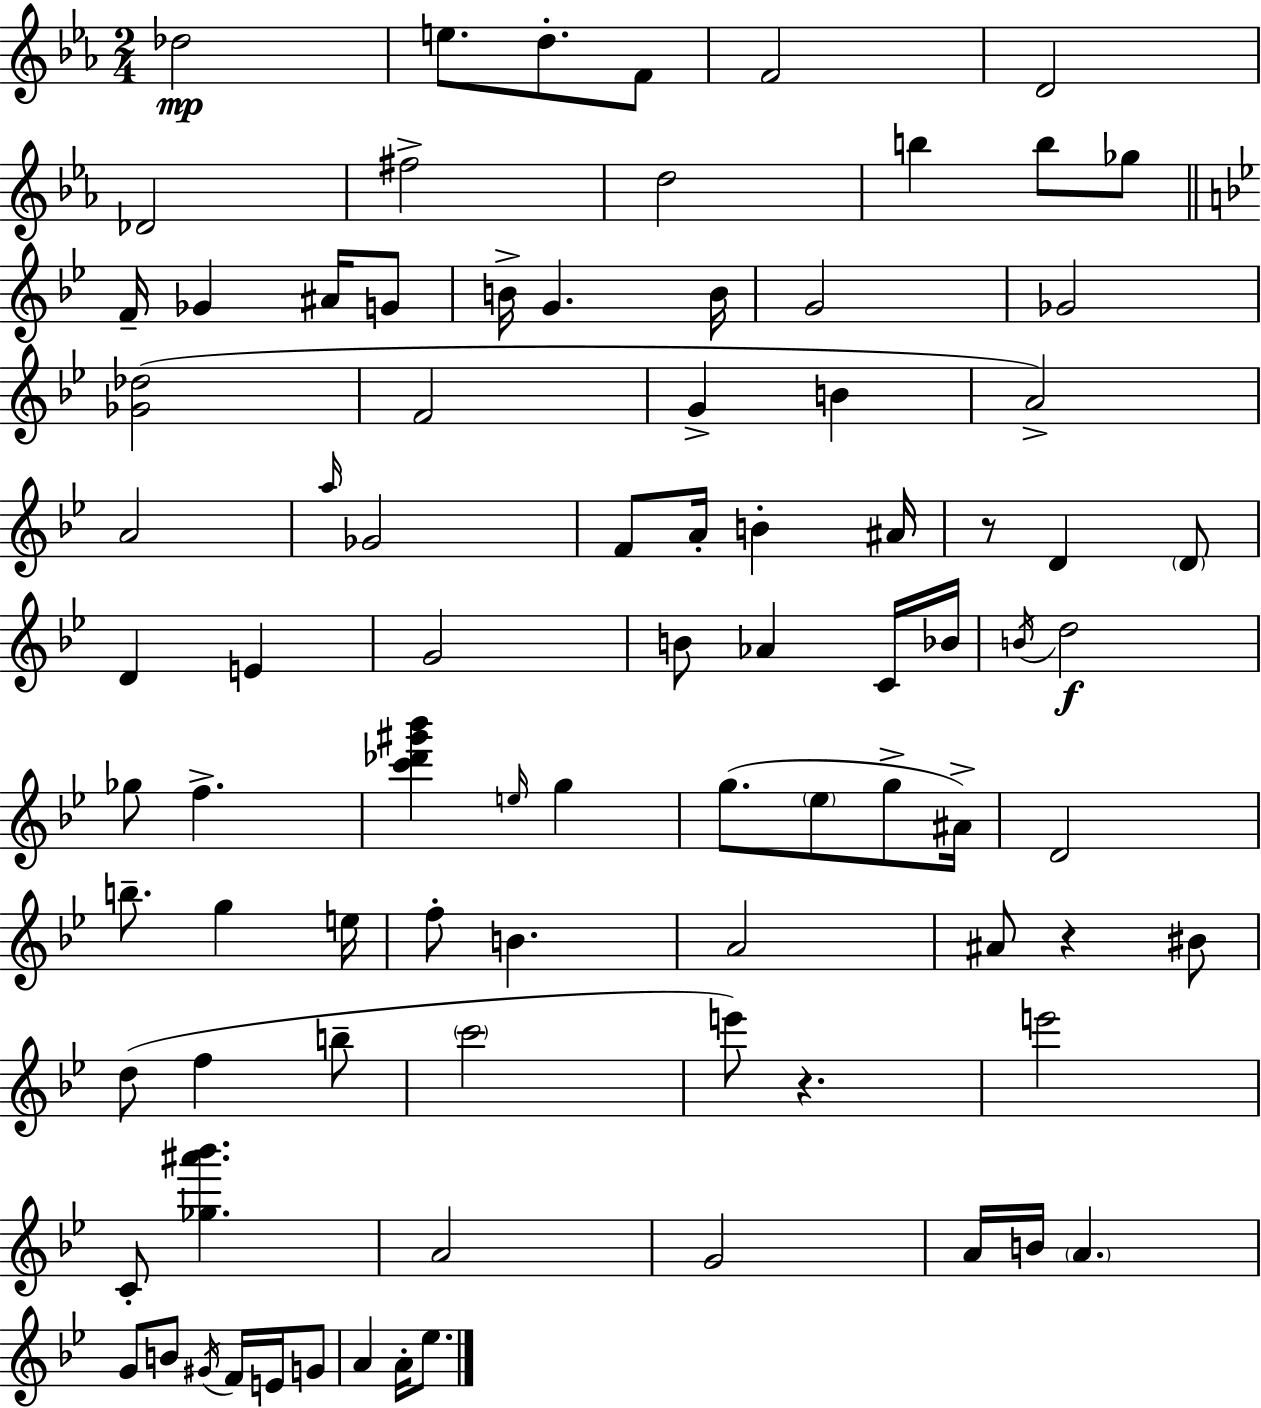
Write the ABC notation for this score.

X:1
T:
M:2/4
L:1/8
K:Eb
!mp!_d4 | =e3/2 .d3/2 F | F4 | D4 |
_D4 | !accent!^f4 | d4 | =b2 =b _g ||
K:Bb
!tenuto!F/2 _G2 ^A/2 =G | !accent!=B/2 G3 =B/2 | G4 | _G4 |
([_G_d]4 | F4 | !accent!G2 =B2 | !accent!A4) |
A4 | {a/2} _G4 | F .A/2 .=B2 ^A/2 | z D2 D |
D2 =E2 | G4 | =B _A2 C/2 _B/2 | {/=B/2} !f!d4 |
_g !accent!f3 | [c'_d'^g'b']2 {=e/2} =g2 | (g3/2 e !accent!g !accent!^A/2) | D4 |
!tenuto!=b3/2 g2 =e/2 | .f =B3 | A4 | ^A z2 ^B |
(d f2 !tenuto!=b | c'4 | =e') z3 | =e'4 |
.C [_g^a'b']3 | A4 | G4 | A/2 =B/2 A3 |
G =B {/^G/2} F/2 =E/2 =G | A2 .A/2 e3/2 |]